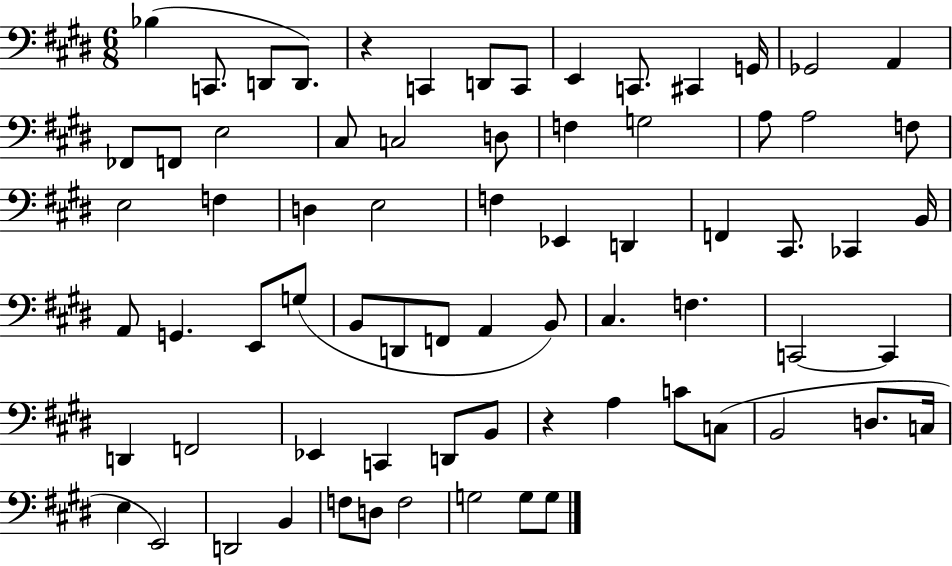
Bb3/q C2/e. D2/e D2/e. R/q C2/q D2/e C2/e E2/q C2/e. C#2/q G2/s Gb2/h A2/q Fb2/e F2/e E3/h C#3/e C3/h D3/e F3/q G3/h A3/e A3/h F3/e E3/h F3/q D3/q E3/h F3/q Eb2/q D2/q F2/q C#2/e. Cb2/q B2/s A2/e G2/q. E2/e G3/e B2/e D2/e F2/e A2/q B2/e C#3/q. F3/q. C2/h C2/q D2/q F2/h Eb2/q C2/q D2/e B2/e R/q A3/q C4/e C3/e B2/h D3/e. C3/s E3/q E2/h D2/h B2/q F3/e D3/e F3/h G3/h G3/e G3/e